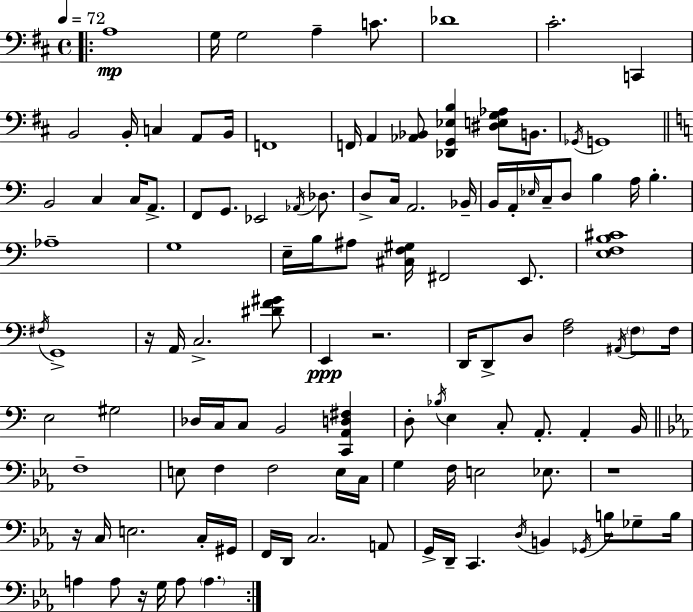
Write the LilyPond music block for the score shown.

{
  \clef bass
  \time 4/4
  \defaultTimeSignature
  \key d \major
  \tempo 4 = 72
  \repeat volta 2 { \bar ".|:" a1\mp | g16 g2 a4-- c'8. | des'1 | cis'2.-. c,4 | \break b,2 b,16-. c4 a,8 b,16 | f,1 | f,16 a,4 <aes, bes,>8 <des, g, ees b>4 <dis e g aes>8 b,8. | \acciaccatura { ges,16 } g,1 | \break \bar "||" \break \key a \minor b,2 c4 c16 a,8.-> | f,8 g,8. ees,2 \acciaccatura { aes,16 } des8. | d8-> c16 a,2. bes,16-- | b,16 a,16-. \grace { ees16 } c16-- d8 b4 a16 b4.-. | \break aes1-- | g1 | e16-- b16 ais8 <cis f gis>16 fis,2 e,8. | <e f b cis'>1 | \break \acciaccatura { fis16 } g,1-> | r16 a,16 c2.-> <dis' f' gis'>8 | e,4\ppp r2. | d,16 d,8-> d8 <f a>2 \acciaccatura { ais,16 } \parenthesize f8 f16 | \break e2 gis2 | des16 c16 c8 b,2 <c, a, d fis>4 | d8-. \acciaccatura { bes16 } e4 c8-. a,8.-. a,4-. b,16 | \bar "||" \break \key ees \major f1-- | e8 f4 f2 e16 c16 | g4 f16 e2 ees8. | r1 | \break r16 c16 e2. c16-. gis,16 | f,16 d,16 c2. a,8 | g,16-> d,16-- c,4. \acciaccatura { d16 } b,4 \acciaccatura { ges,16 } b16 ges8-- b16 | a4 a8 r16 g16 a8 \parenthesize a4. | \break }
}